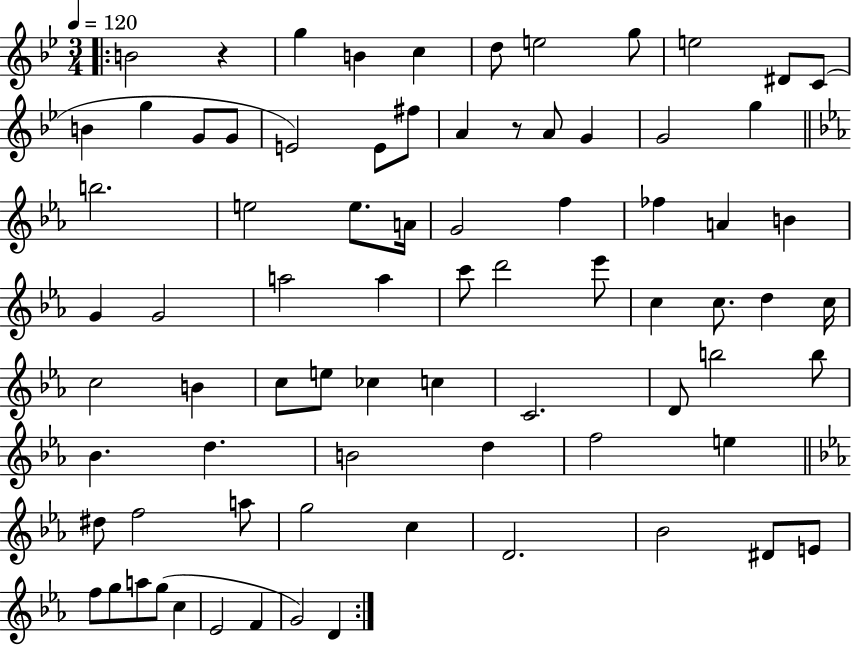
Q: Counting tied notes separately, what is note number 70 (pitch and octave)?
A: A5